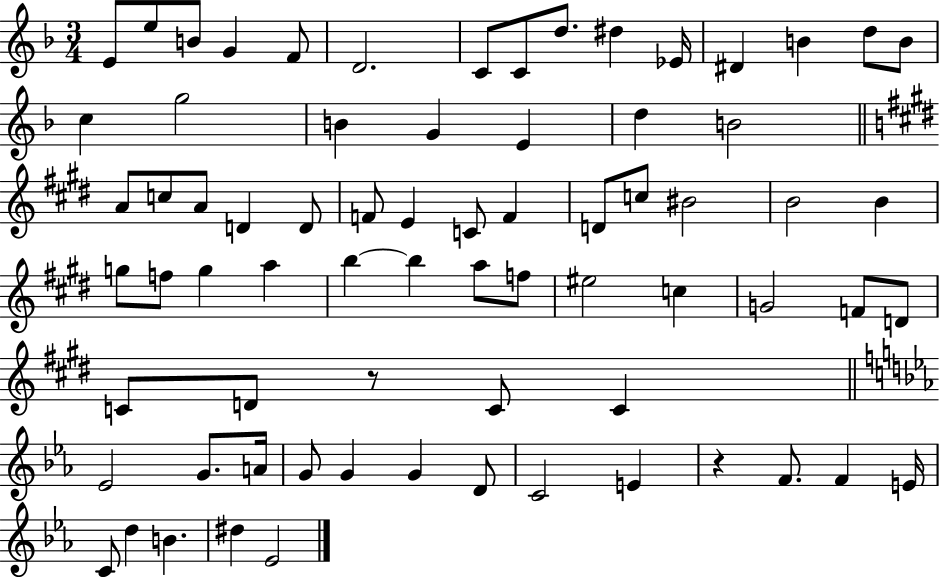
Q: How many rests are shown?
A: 2